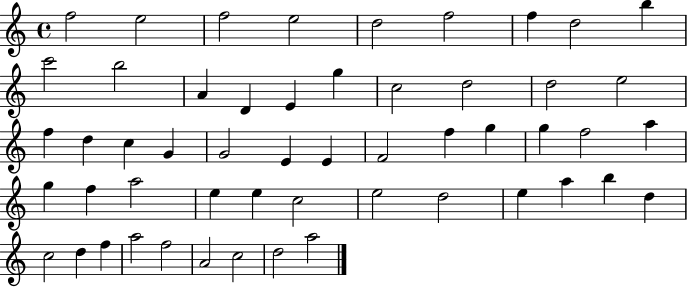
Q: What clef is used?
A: treble